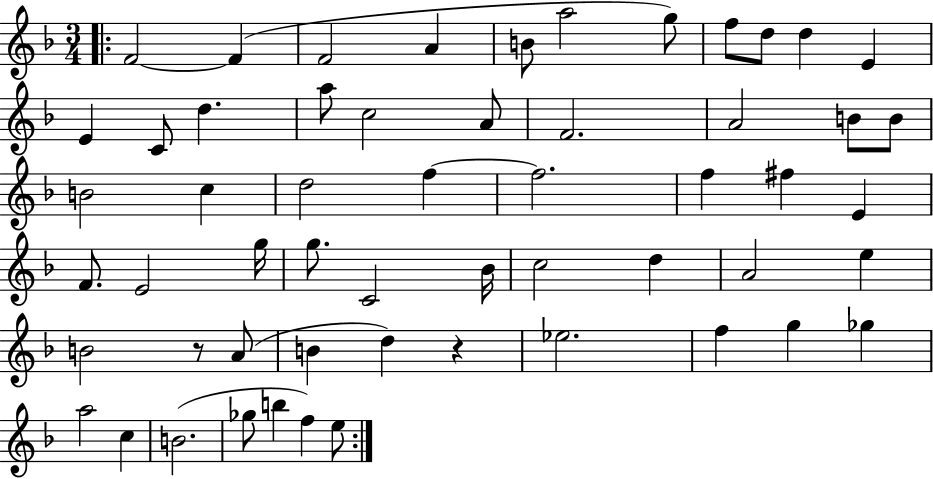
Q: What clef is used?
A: treble